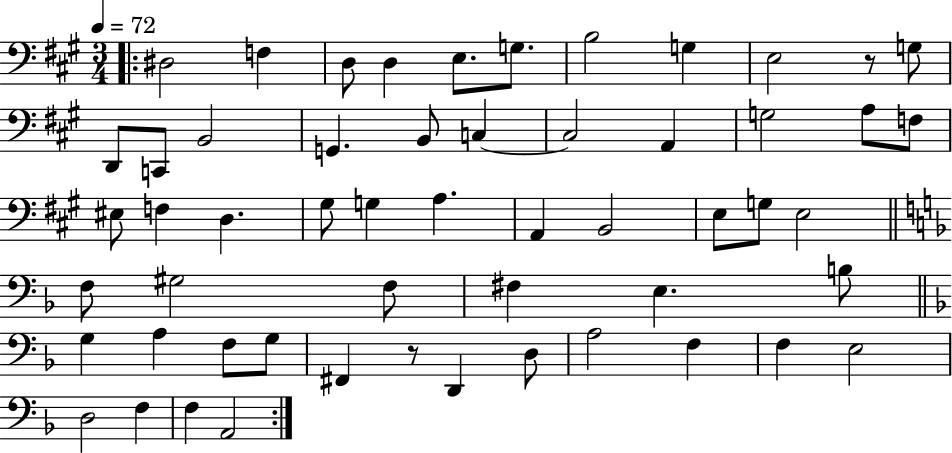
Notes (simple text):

D#3/h F3/q D3/e D3/q E3/e. G3/e. B3/h G3/q E3/h R/e G3/e D2/e C2/e B2/h G2/q. B2/e C3/q C3/h A2/q G3/h A3/e F3/e E#3/e F3/q D3/q. G#3/e G3/q A3/q. A2/q B2/h E3/e G3/e E3/h F3/e G#3/h F3/e F#3/q E3/q. B3/e G3/q A3/q F3/e G3/e F#2/q R/e D2/q D3/e A3/h F3/q F3/q E3/h D3/h F3/q F3/q A2/h